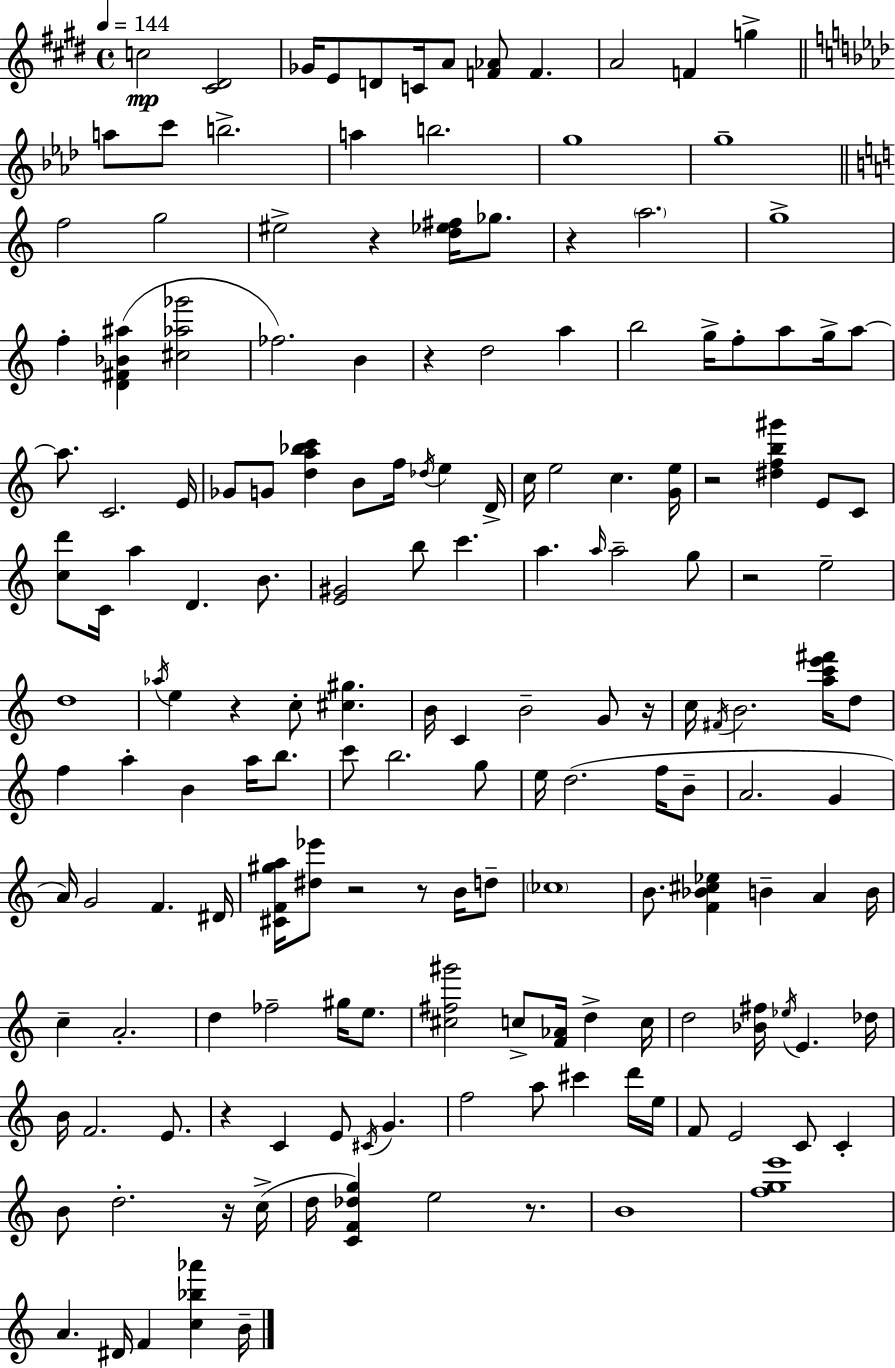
{
  \clef treble
  \time 4/4
  \defaultTimeSignature
  \key e \major
  \tempo 4 = 144
  c''2\mp <cis' dis'>2 | ges'16 e'8 d'8 c'16 a'8 <f' aes'>8 f'4. | a'2 f'4 g''4-> | \bar "||" \break \key aes \major a''8 c'''8 b''2.-> | a''4 b''2. | g''1 | g''1-- | \break \bar "||" \break \key c \major f''2 g''2 | eis''2-> r4 <d'' ees'' fis''>16 ges''8. | r4 \parenthesize a''2. | g''1-> | \break f''4-. <d' fis' bes' ais''>4( <cis'' aes'' ges'''>2 | fes''2.) b'4 | r4 d''2 a''4 | b''2 g''16-> f''8-. a''8 g''16-> a''8~ | \break a''8. c'2. e'16 | ges'8 g'8 <d'' a'' bes'' c'''>4 b'8 f''16 \acciaccatura { des''16 } e''4 d'16-> | c''16 e''2 c''4. <g' e''>16 | r2 <dis'' f'' b'' gis'''>4 e'8 c'8 | \break <c'' d'''>8 c'16 a''4 d'4. b'8. | <e' gis'>2 b''8 c'''4. | a''4. \grace { a''16 } a''2-- g''8 | r2 e''2-- | \break d''1 | \acciaccatura { aes''16 } e''4 r4 c''8-. <cis'' gis''>4. | b'16 c'4 b'2-- g'8 r16 | c''16 \acciaccatura { fis'16 } b'2. <a'' c''' e''' fis'''>16 d''8 | \break f''4 a''4-. b'4 a''16 b''8. | c'''8 b''2. g''8 | e''16 d''2.( f''16 b'8-- | a'2. g'4 | \break a'16) g'2 f'4. dis'16 | <cis' f' gis'' a''>16 <dis'' ees'''>8 r2 r8 b'16 d''8-- | \parenthesize ces''1 | b'8. <f' bes' cis'' ees''>4 b'4-- a'4 b'16 | \break c''4-- a'2.-. | d''4 fes''2-- gis''16 e''8. | <cis'' fis'' gis'''>2 c''8-> <f' aes'>16 d''4-> c''16 | d''2 <bes' fis''>16 \acciaccatura { ees''16 } e'4. des''16 | \break b'16 f'2. e'8. | r4 c'4 e'8 \acciaccatura { cis'16 } g'4. | f''2 a''8 cis'''4 d'''16 e''16 | f'8 e'2 c'8 c'4-. | \break b'8 d''2.-. r16 c''16->( | d''16 <c' f' des'' g''>4) e''2 r8. | b'1 | <f'' g'' e'''>1 | \break a'4. dis'16 f'4 <c'' bes'' aes'''>4 b'16-- | \bar "|."
}